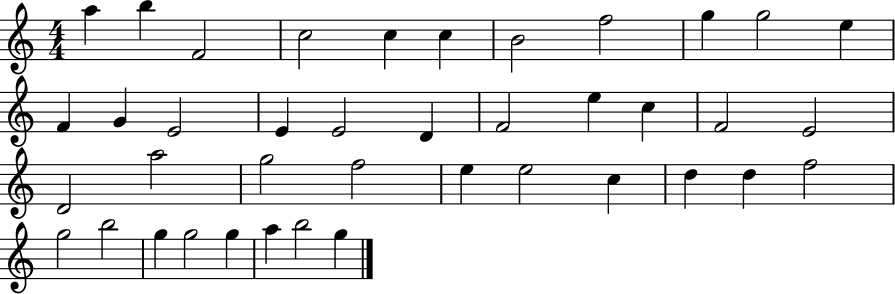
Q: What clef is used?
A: treble